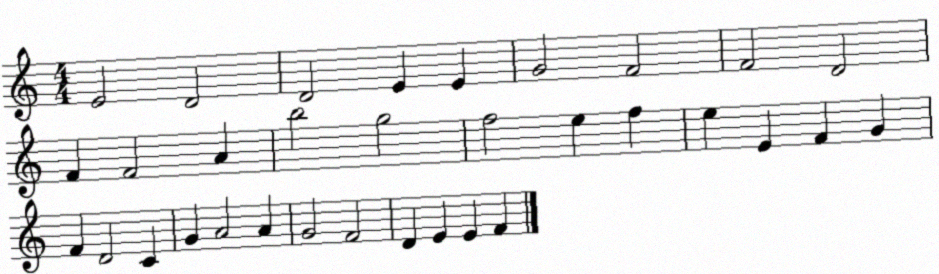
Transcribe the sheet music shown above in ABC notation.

X:1
T:
M:4/4
L:1/8
K:C
E4 D4 | D4 E2 E2 | G4 F4 | F4 D4 |
F2 F4 A2 | b4 g4 | f4 e2 f2 | e2 E2 F2 G2 |
F2 D4 C2 | G2 A4 A2 | G4 F4 | D2 E2 E2 F2 |]